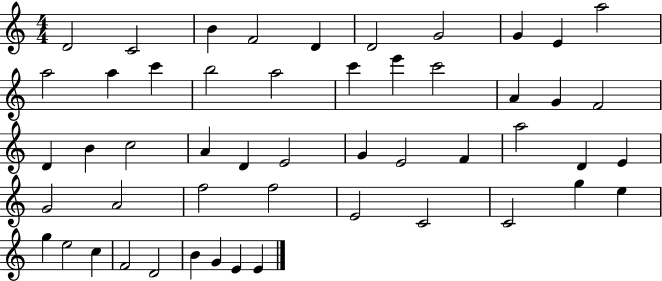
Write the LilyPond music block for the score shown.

{
  \clef treble
  \numericTimeSignature
  \time 4/4
  \key c \major
  d'2 c'2 | b'4 f'2 d'4 | d'2 g'2 | g'4 e'4 a''2 | \break a''2 a''4 c'''4 | b''2 a''2 | c'''4 e'''4 c'''2 | a'4 g'4 f'2 | \break d'4 b'4 c''2 | a'4 d'4 e'2 | g'4 e'2 f'4 | a''2 d'4 e'4 | \break g'2 a'2 | f''2 f''2 | e'2 c'2 | c'2 g''4 e''4 | \break g''4 e''2 c''4 | f'2 d'2 | b'4 g'4 e'4 e'4 | \bar "|."
}